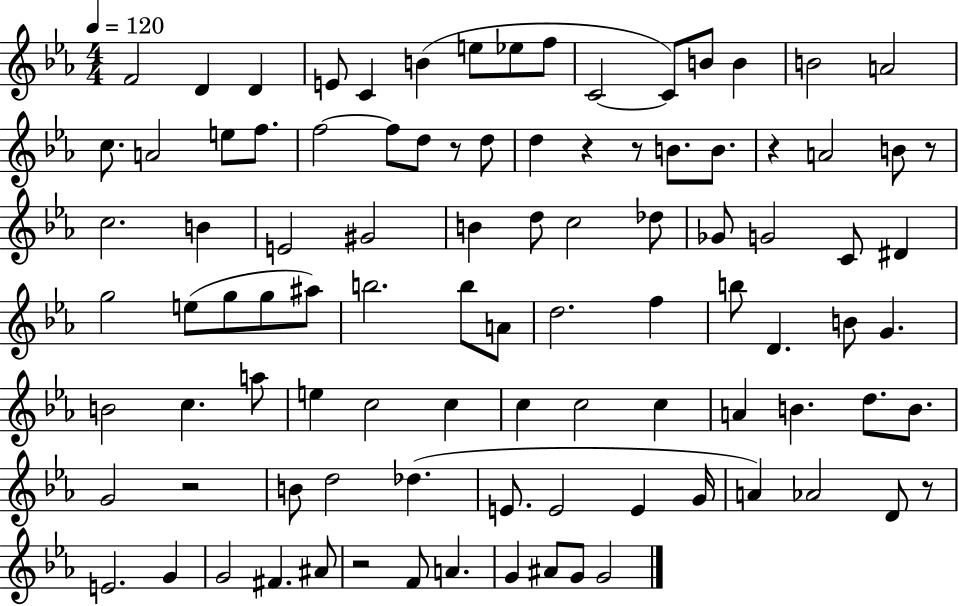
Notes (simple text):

F4/h D4/q D4/q E4/e C4/q B4/q E5/e Eb5/e F5/e C4/h C4/e B4/e B4/q B4/h A4/h C5/e. A4/h E5/e F5/e. F5/h F5/e D5/e R/e D5/e D5/q R/q R/e B4/e. B4/e. R/q A4/h B4/e R/e C5/h. B4/q E4/h G#4/h B4/q D5/e C5/h Db5/e Gb4/e G4/h C4/e D#4/q G5/h E5/e G5/e G5/e A#5/e B5/h. B5/e A4/e D5/h. F5/q B5/e D4/q. B4/e G4/q. B4/h C5/q. A5/e E5/q C5/h C5/q C5/q C5/h C5/q A4/q B4/q. D5/e. B4/e. G4/h R/h B4/e D5/h Db5/q. E4/e. E4/h E4/q G4/s A4/q Ab4/h D4/e R/e E4/h. G4/q G4/h F#4/q. A#4/e R/h F4/e A4/q. G4/q A#4/e G4/e G4/h